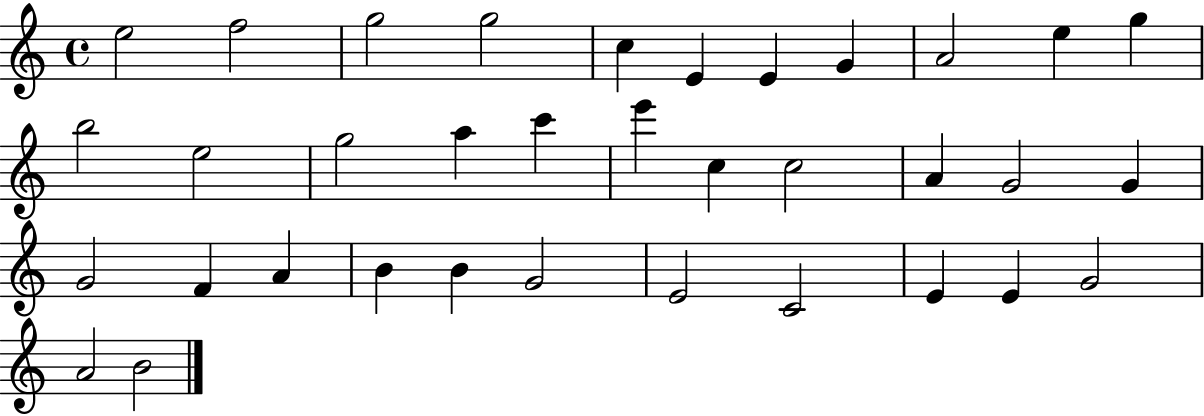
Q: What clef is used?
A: treble